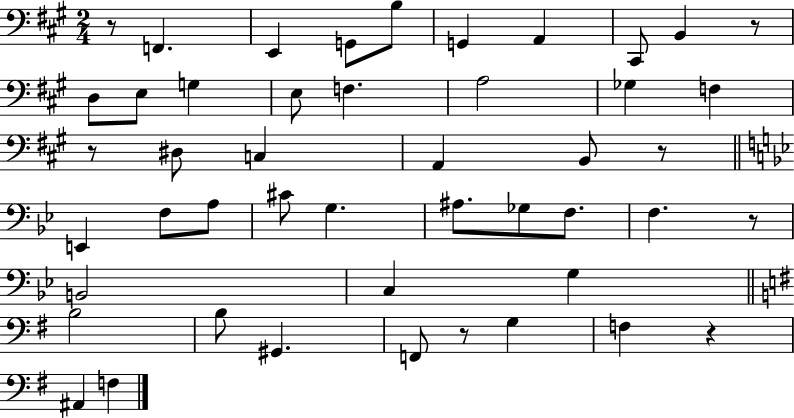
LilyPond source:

{
  \clef bass
  \numericTimeSignature
  \time 2/4
  \key a \major
  r8 f,4. | e,4 g,8 b8 | g,4 a,4 | cis,8 b,4 r8 | \break d8 e8 g4 | e8 f4. | a2 | ges4 f4 | \break r8 dis8 c4 | a,4 b,8 r8 | \bar "||" \break \key bes \major e,4 f8 a8 | cis'8 g4. | ais8. ges8 f8. | f4. r8 | \break b,2 | c4 g4 | \bar "||" \break \key g \major b2 | b8 gis,4. | f,8 r8 g4 | f4 r4 | \break ais,4 f4 | \bar "|."
}